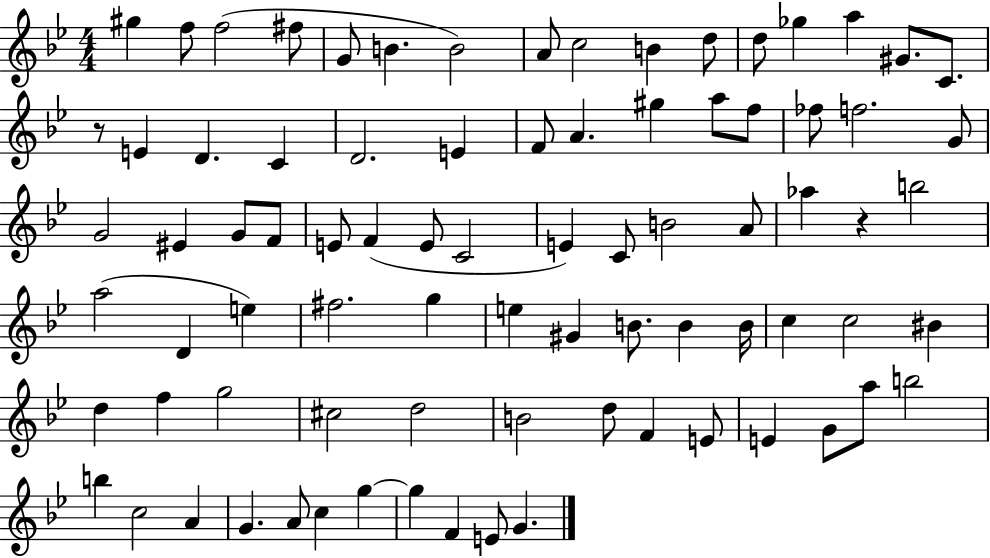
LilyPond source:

{
  \clef treble
  \numericTimeSignature
  \time 4/4
  \key bes \major
  gis''4 f''8 f''2( fis''8 | g'8 b'4. b'2) | a'8 c''2 b'4 d''8 | d''8 ges''4 a''4 gis'8. c'8. | \break r8 e'4 d'4. c'4 | d'2. e'4 | f'8 a'4. gis''4 a''8 f''8 | fes''8 f''2. g'8 | \break g'2 eis'4 g'8 f'8 | e'8 f'4( e'8 c'2 | e'4) c'8 b'2 a'8 | aes''4 r4 b''2 | \break a''2( d'4 e''4) | fis''2. g''4 | e''4 gis'4 b'8. b'4 b'16 | c''4 c''2 bis'4 | \break d''4 f''4 g''2 | cis''2 d''2 | b'2 d''8 f'4 e'8 | e'4 g'8 a''8 b''2 | \break b''4 c''2 a'4 | g'4. a'8 c''4 g''4~ | g''4 f'4 e'8 g'4. | \bar "|."
}